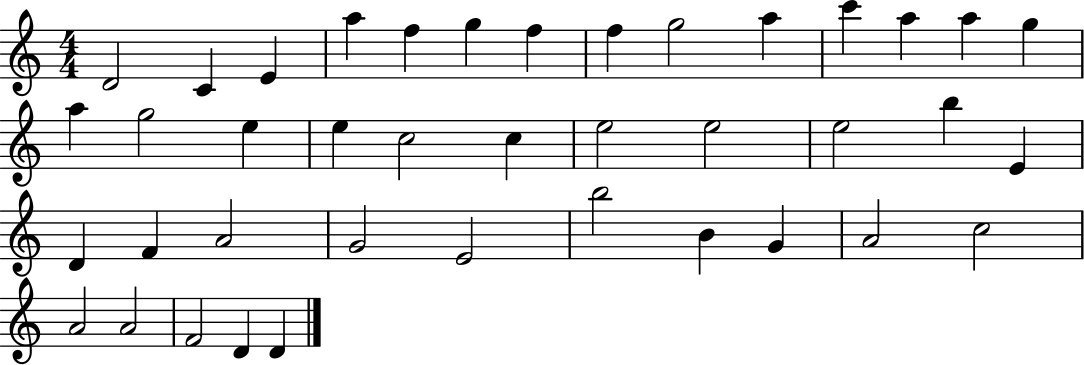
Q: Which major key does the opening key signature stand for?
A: C major